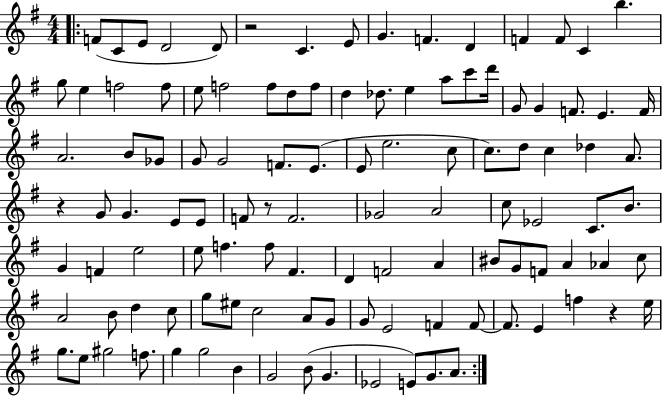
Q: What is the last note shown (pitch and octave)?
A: A4